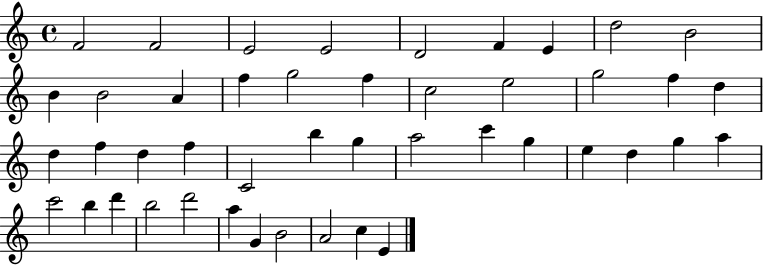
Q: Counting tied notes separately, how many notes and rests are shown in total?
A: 45